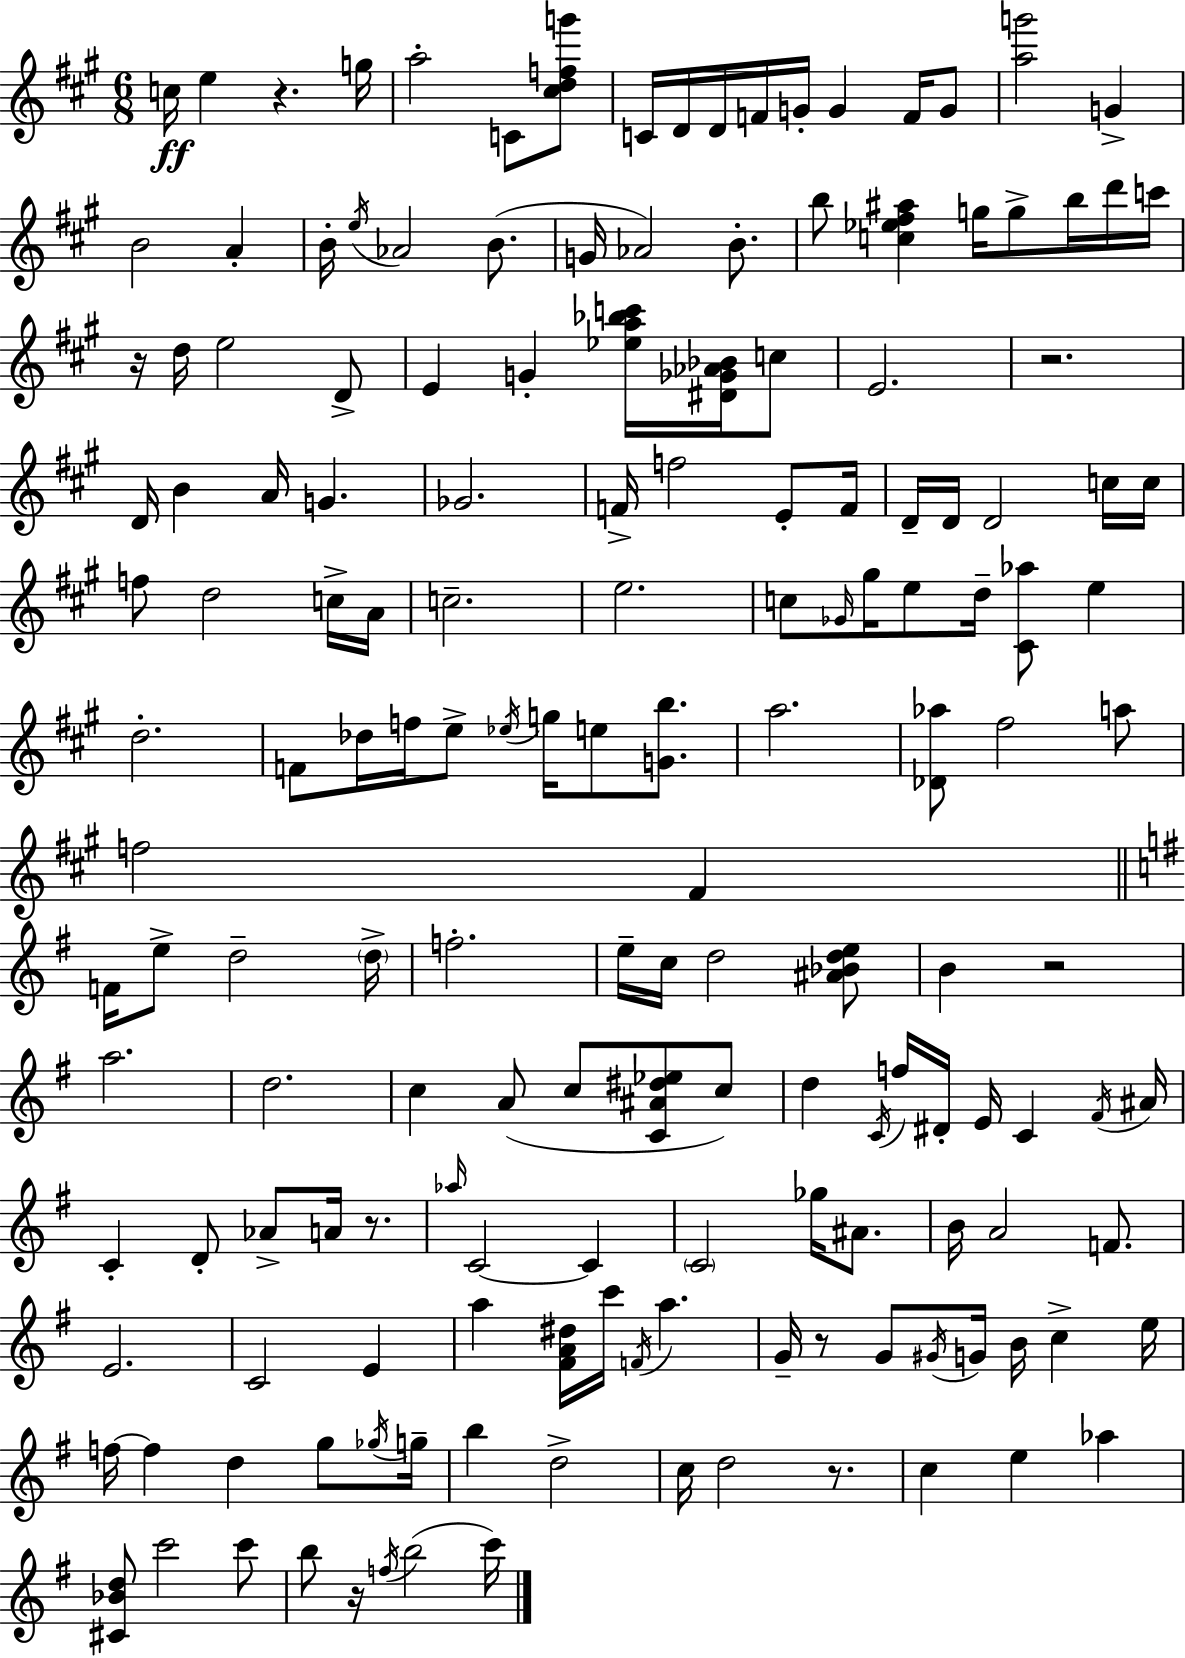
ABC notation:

X:1
T:
M:6/8
L:1/8
K:A
!ff!=c/2 e2 z3 =g/2 | .a4 =C [^cd=f=g'] | =C/2 D/2 D/2 =F/2 .=G/2 =G2 =F/2 =G | [a=g']4 !accent!=G2 |
B4 .A2 | .B/2 {/e/2} _A4 (B3/2 | =G/2 _A4) .B3/2 | b [=c_ef^a]2 =g/2 !accent!=g b/2 d'/2 =c'/2 |
z/2 d/2 e4 !accent!D | E2 .=G2 [_ea_b=c']/2 [^D_G_A_B]/2 =c | E6 | z6 |
D/2 B2 A/2 =G3 | _G6 | !accent!=F/2 =f4 .E =F/2 | !tenuto!D/2 D/2 D4 =c/2 =c/2 |
=f d4 !accent!=c/2 A/2 | !tenuto!=c6 | e6 | =c {_G/2} ^g/2 e !tenuto!d/2 [^C_a] e2 |
.d6 | =F _d/2 =f/2 !accent!e {/_e/2} =g/2 =e [=Gb]3/2 | a6 | [_D_a] f4 =a |
=f4 ^F2 ||
K:G
=F/2 !accent!e !tenuto!d4 !accent!d/2 | .=f6 | !tenuto!e/2 c/2 d4 [^A_Bde] | B2 z4 |
a6 | d6 | c2 (A c [C^A^d_e] c) | d2 {/C/2} =f/2 .^D/2 E/2 C2 {/^F/2} ^A/2 |
.C2 .D !accent!_A =A/2 z3/2 | {_a/2} C4- C2 | C4 _g/2 ^A3/2 | B/2 A4 =F3/2 |
E6 | C4 E2 | a2 [FA^d]/2 c'/2 {/=F/2} a3 | !tenuto!G/2 z G {/^G/2} =G/2 B/2 !accent!c2 e/2 |
=f/2- =f2 d2 g {/_g/2} !tenuto!=g/2 | b2 !accent!d4 | c/2 d4 z3/2 | c2 e2 _a2 |
[^C_Bd] =c'4 =c' | b z/2 {/=f/2} (b4 c'/2) |]